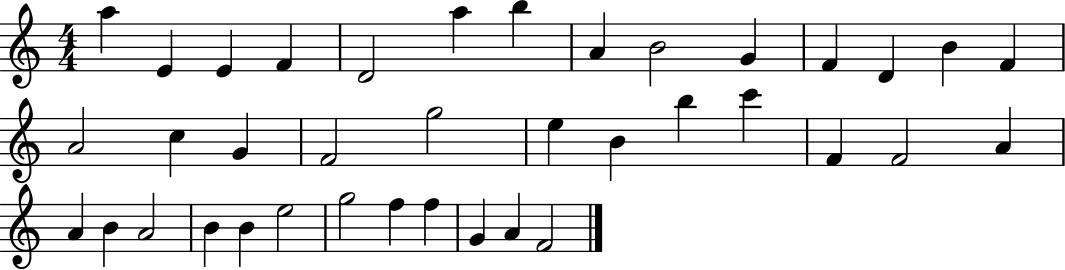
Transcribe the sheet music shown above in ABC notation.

X:1
T:
M:4/4
L:1/8
K:C
a2 E2 E2 F2 | D4 a2 b2 | A2 B4 G2 | F2 D2 B2 F2 |
A4 c2 G2 | F4 g4 | e2 B2 b2 c'2 | F2 F4 A2 |
A2 B2 A4 | B2 B2 e4 | g4 f2 f2 | G2 A2 F4 |]